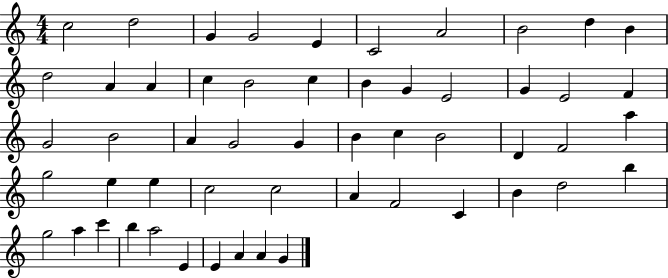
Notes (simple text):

C5/h D5/h G4/q G4/h E4/q C4/h A4/h B4/h D5/q B4/q D5/h A4/q A4/q C5/q B4/h C5/q B4/q G4/q E4/h G4/q E4/h F4/q G4/h B4/h A4/q G4/h G4/q B4/q C5/q B4/h D4/q F4/h A5/q G5/h E5/q E5/q C5/h C5/h A4/q F4/h C4/q B4/q D5/h B5/q G5/h A5/q C6/q B5/q A5/h E4/q E4/q A4/q A4/q G4/q